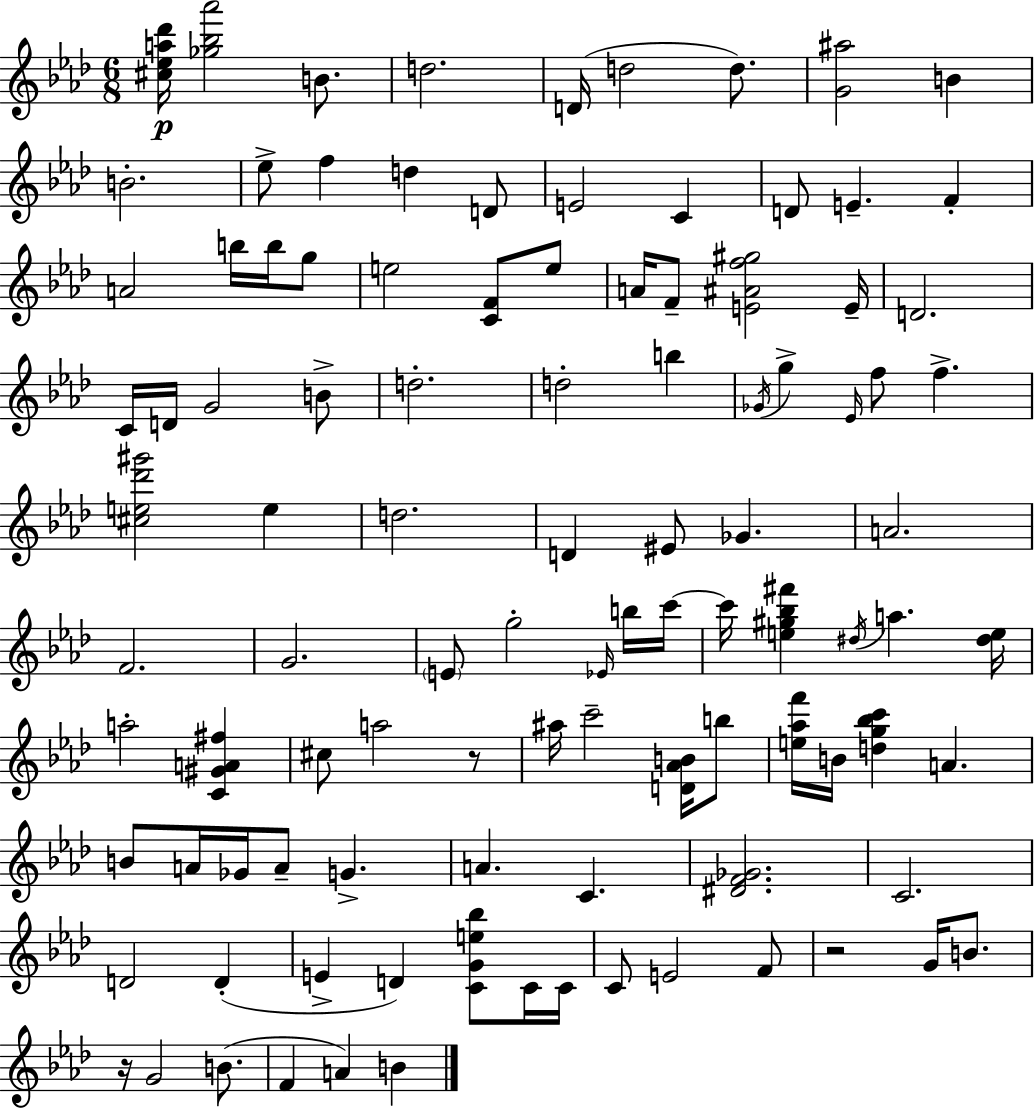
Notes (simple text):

[C#5,Eb5,A5,Db6]/s [Gb5,Bb5,Ab6]/h B4/e. D5/h. D4/s D5/h D5/e. [G4,A#5]/h B4/q B4/h. Eb5/e F5/q D5/q D4/e E4/h C4/q D4/e E4/q. F4/q A4/h B5/s B5/s G5/e E5/h [C4,F4]/e E5/e A4/s F4/e [E4,A#4,F5,G#5]/h E4/s D4/h. C4/s D4/s G4/h B4/e D5/h. D5/h B5/q {Gb4/s} G5/q {Eb4/s} F5/e F5/q. [C#5,E5,Db6,G#6]/h E5/q D5/h. D4/q E#4/e Gb4/q. A4/h. F4/h. G4/h. E4/e G5/h {Eb4/s} B5/s C6/s C6/s [E5,G#5,Bb5,F#6]/q {D#5/s} A5/q. [D#5,E5]/s A5/h [C4,G#4,A4,F#5]/q C#5/e A5/h R/e A#5/s C6/h [D4,Ab4,B4]/s B5/e [E5,Ab5,F6]/s B4/s [D5,G5,Bb5,C6]/q A4/q. B4/e A4/s Gb4/s A4/e G4/q. A4/q. C4/q. [D#4,F4,Gb4]/h. C4/h. D4/h D4/q E4/q D4/q [C4,G4,E5,Bb5]/e C4/s C4/s C4/e E4/h F4/e R/h G4/s B4/e. R/s G4/h B4/e. F4/q A4/q B4/q